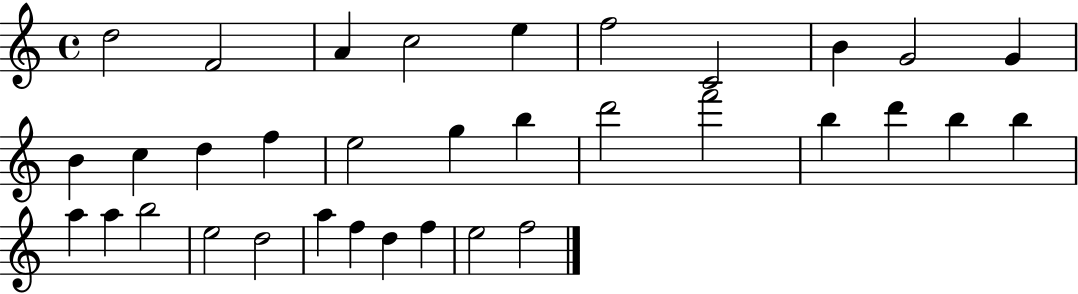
{
  \clef treble
  \time 4/4
  \defaultTimeSignature
  \key c \major
  d''2 f'2 | a'4 c''2 e''4 | f''2 c'2 | b'4 g'2 g'4 | \break b'4 c''4 d''4 f''4 | e''2 g''4 b''4 | d'''2 f'''2 | b''4 d'''4 b''4 b''4 | \break a''4 a''4 b''2 | e''2 d''2 | a''4 f''4 d''4 f''4 | e''2 f''2 | \break \bar "|."
}